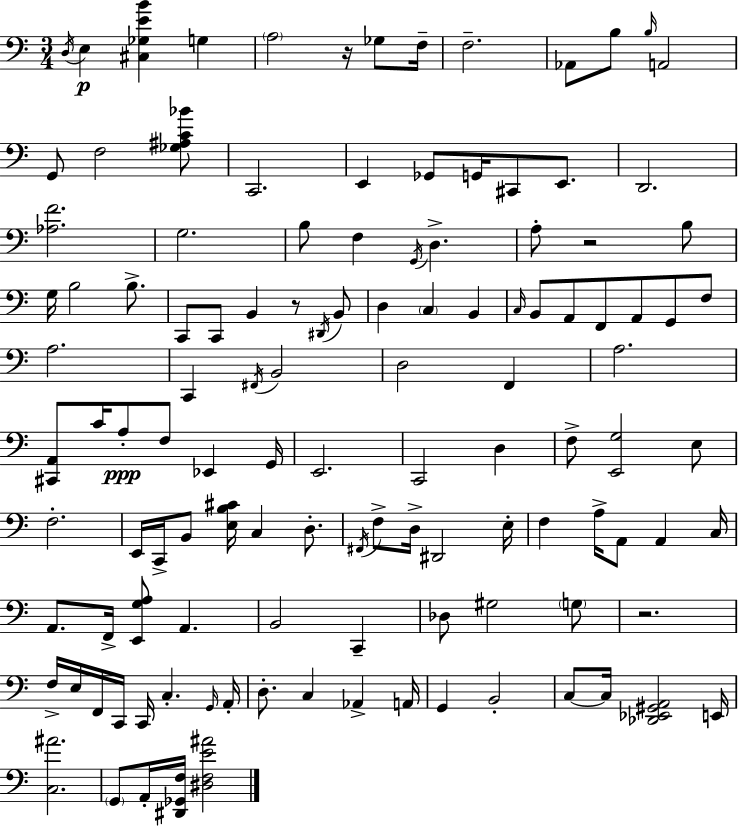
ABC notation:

X:1
T:
M:3/4
L:1/8
K:Am clef=bass
{/D,/2} !p!E,2 [^C,_G,EB]2 =G,2 | A,4 z/2 _G, !tenuto!F,/2 | !tenuto!F,6 | _A,, B, {B,/2} =A,,4 |
G,, F,4 [_G,^A,C_B] | C,,6 | E,,2 _G,, =G,,/2 ^C,, E,,3/2 | D,,6 |
[_A,F]6 | G,6 | B, F,2 {/G,,/2} !accent!D,3 | .A, z4 B, |
G,/2 B,4 !accent!B,3/2 | C,, C,, B,,2 z {/^D,,/2} B,, | D,2 C,2 B,,2 | {C,/2} B,, A,, F,, A,, G,, F, |
A,6 | C,,2 {/^F,,/2} B,,4 | D,4 F,,2 | A,6 |
[^C,,A,,] =C/2 !ppp!.A, F, _E,,2 G,,/2 | E,,6 | C,,4 D,2 | !accent!F, [E,,G,]4 E, |
.F,6 | E,,/2 !accent!C,,/2 B,, [E,B,^C]/2 =C,2 .D,3/2 | {/^F,,/2} !accent!=F, !accent!D,/2 ^D,,4 .E,/2 | F,2 !accent!A,/2 A,, A,,2 C,/2 |
A,,3/2 !accent!F,,/2 [E,,G,A,] A,,3 | B,,4 !tenuto!C,,2 | _D, ^G,4 =G, | z6 |
!accent!F,/2 E,/2 F,,/2 C,,/2 C,,/2 .C,3 {G,,/2} .A,,/2 | .D,3/2 C,2 !accent!_A,,2 =A,,/2 | G,,2 .B,,4 | C,- C,/2 [_D,,_E,,^G,,A,,]4 =E,,/2 |
[C,^A]6 | G,, .A,,/2 [^D,,_G,,F,]/2 [^D,F,E^A]4 |]